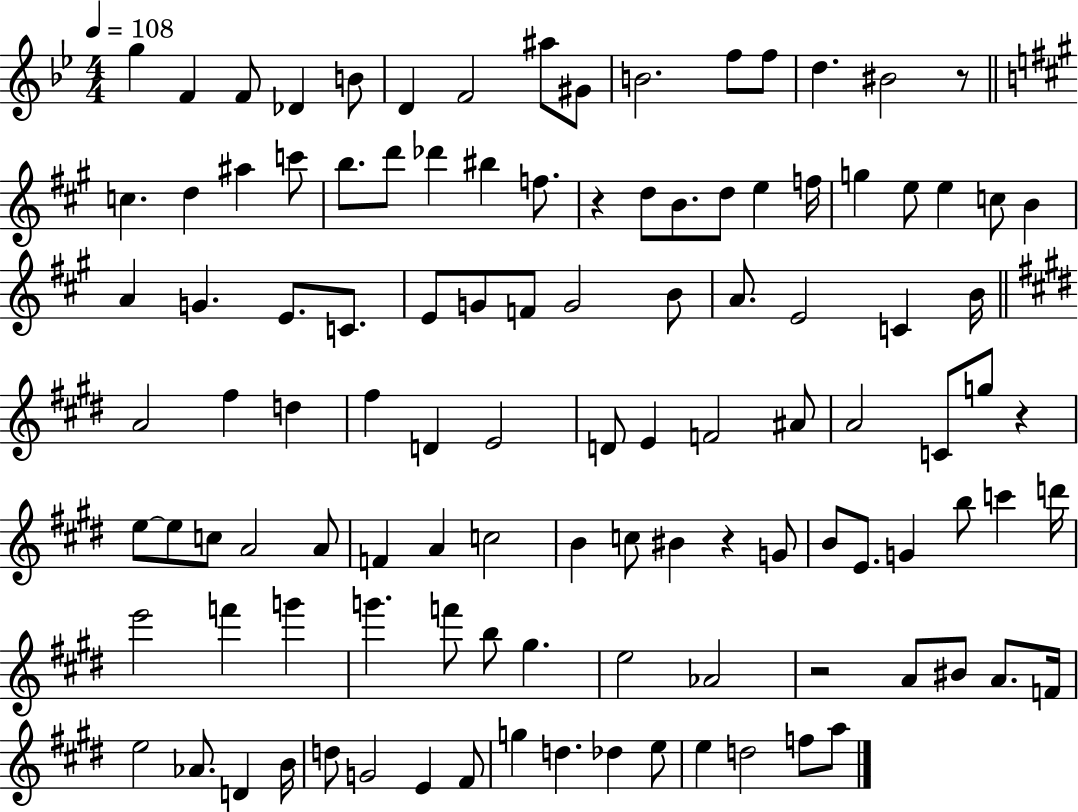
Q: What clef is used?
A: treble